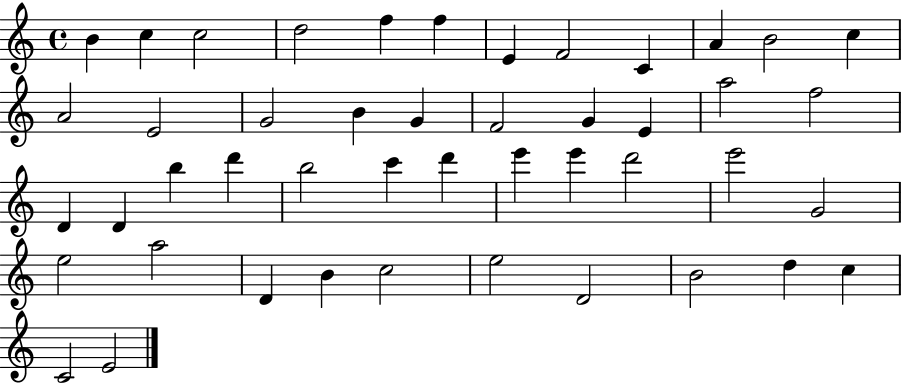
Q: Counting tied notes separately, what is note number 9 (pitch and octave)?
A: C4